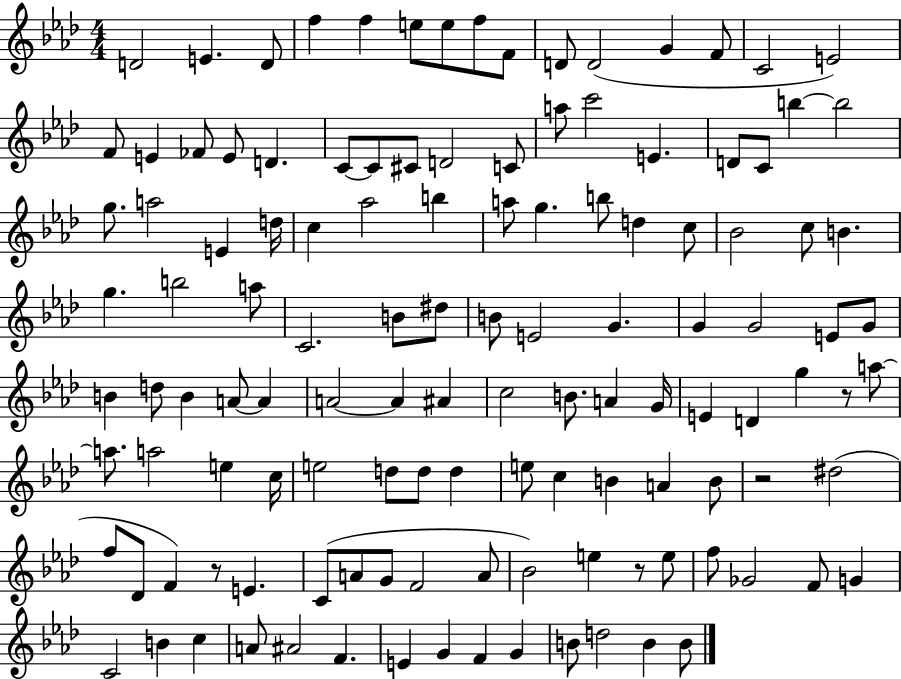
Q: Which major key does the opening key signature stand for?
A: Ab major